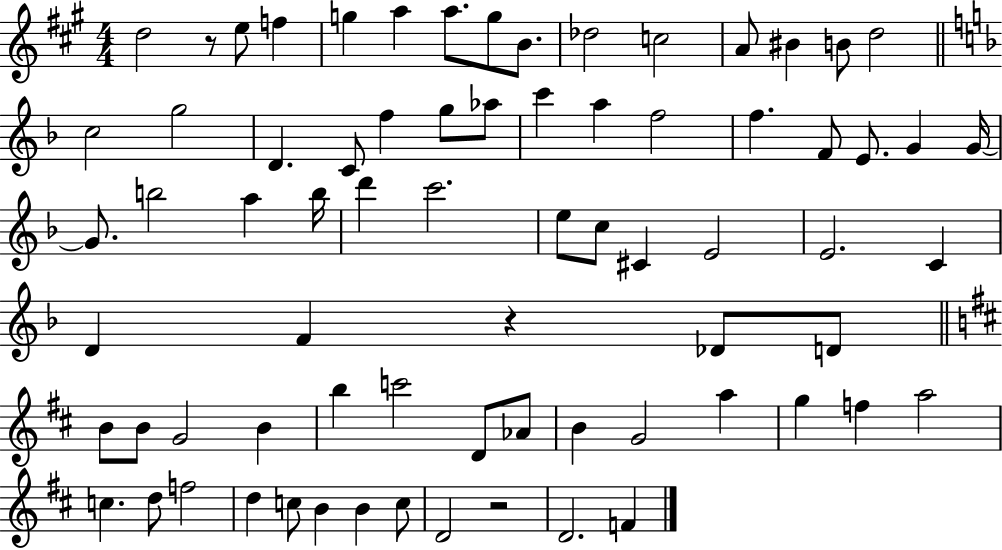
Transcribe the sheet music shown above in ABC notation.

X:1
T:
M:4/4
L:1/8
K:A
d4 z e =f2 | =g2 a2 a3/2 =g B3/2 | _d4 =c4 | A ^B2 =B d4 ||
K:F
c4 g4 | D3 C f2 g _a | c'2 a2 f4 | f3 F E3/2 G2 G/2- |
G3/2 =b4 a2 =b/2 | d'2 c'6 | e c ^C2 E4 | E6 C2 |
D2 F2 z2 _D =D ||
K:D
B B G4 B2 | b2 =c'4 D _A | B2 G4 a2 | g2 =f2 a4 |
=c3 d =f4 | d2 =c B2 B2 =c | D4 z4 | D6 =F2 |]